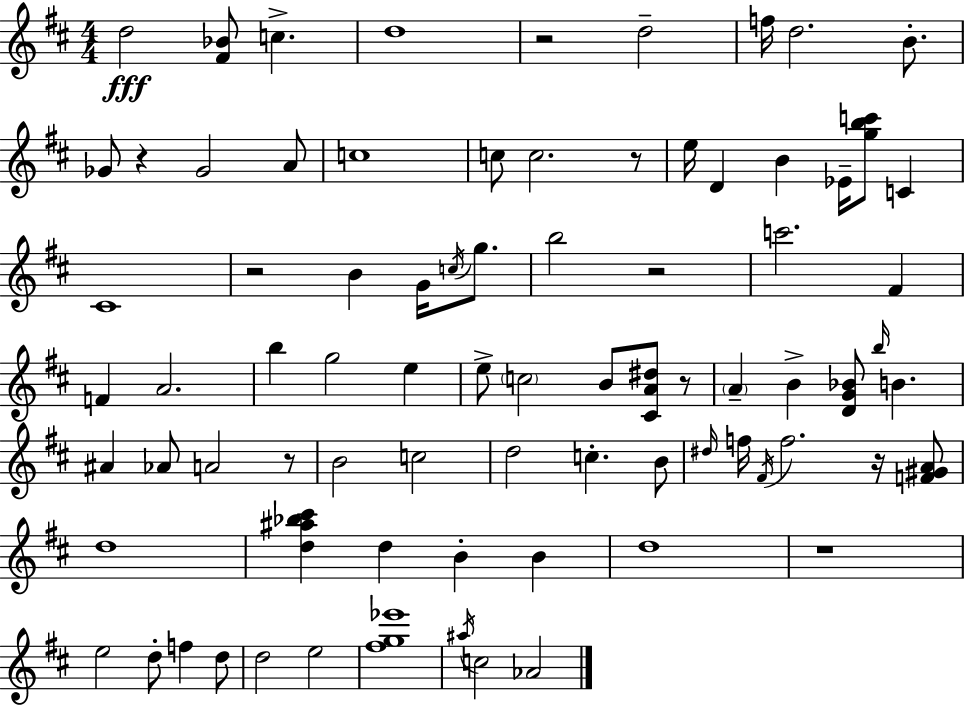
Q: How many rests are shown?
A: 9